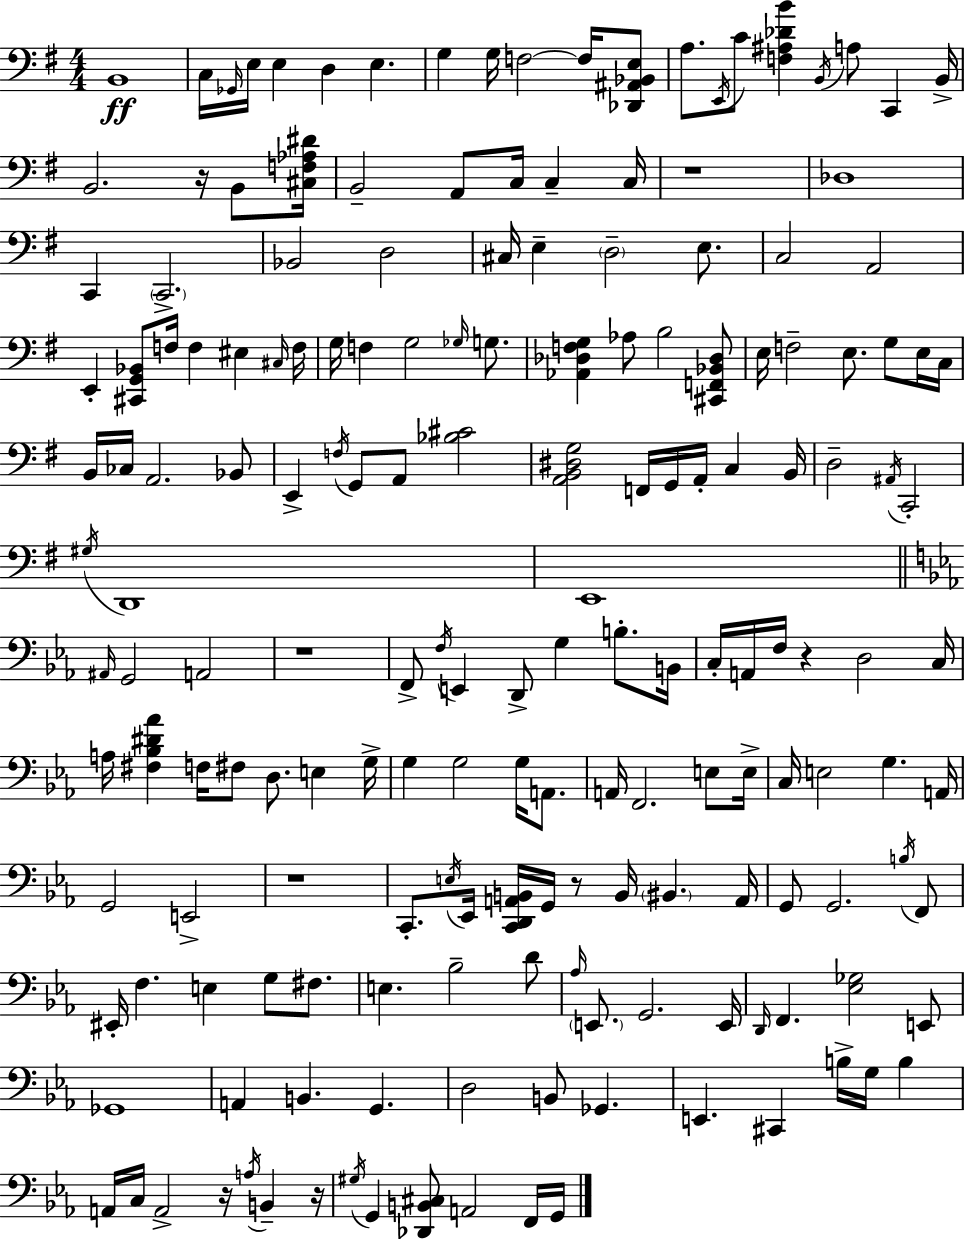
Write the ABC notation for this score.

X:1
T:
M:4/4
L:1/8
K:Em clef=bass
!ff!B,,8 | C,/2 {_G,,/2} E,/2 E,2 D,2 E,3 | G,2 G,/2 =F,4- =F,/2 [_D,,^A,,_B,,E,] | A,3/2 {/E,,/2} C [=F,^A,_DB]2 {/B,,/2} =A, C,,2 !accent!B,,/2 |
B,,6 z/2 B,, [^C,=F,_A,^D]/2 | !tenuto!B,,4 A,, C,/2 !tenuto!C,2 C,/2 | z8 | _D,8 |
C,,2 !accent!C,,6 | _B,,4 D,4 | ^C,/2 !tenuto!E,2 !tenuto!D,4 E,3/2 | C,4 A,,4 |
.E,,2 [^C,,G,,_B,,] =F,/2 =F,2 ^E,2 {^C,/2} =F,/2 | G,/2 =F,2 G,4 {_G,/2} =G,3/2 | [_A,,_D,=F,G,]2 _A, B,4 [^C,,=F,,_B,,_D,] | E,/2 !tenuto!=F,4 E,3/2 G, E,/2 C,/2 |
B,,/2 _C,/2 A,,6 _B,, | !accent!E,,2 {/=F,/2} G,, A,, [_B,^C]4 | [A,,B,,^D,G,]4 =F,,/2 G,,/2 .A,,/2 C,2 B,,/2 | !tenuto!D,4 {/^A,,/2} .C,,4 |
{/^G,/2} D,,8 | E,,8 ||
K:Cm clef=bass
{^A,,/2} G,,4 =A,,4 | z8 | !accent!F,, {/F,/2} =E,,2 !accent!D,, G,2 .=B,3/2 =B,,/2 | .C,/2 =A,,/2 F,/2 z2 D,4 C,/2 |
=A,/2 [^F,B,^D_A]2 =F,/2 ^F, =D,3/2 =E,2 !accent!G,/2 | G,2 G,4 G,/2 =A,,3/2 | =A,,/2 F,,6 =E, !accent!=E,/2 | C,/2 =E,4 G,3 =A,,/2 |
G,,4 !accent!=E,,4 | z8 | .C,,3/2 {/=E,/2} _E,,/2 [C,,D,,=A,,=B,,]/2 G,,/2 z =B,,/2 ^B,,3 =A,,/2 | G,, G,,6 {/=B,/2} F,, |
.^E,,/2 F,3 =E,2 G, ^F,3/2 | =E,3 !tenuto!B,4 D | {A,/2} =E,,3/2 G,,6 =E,,/2 | {D,,/2} F,,3 [E,_G,]4 =E,, |
_G,,8 | =A,,2 =B,,3 G,,3 | D,4 =B,, _G,,3 | =E,,3 ^C,,2 !accent!=B,/2 G,/2 =B,2 |
=A,,/2 C,/2 !accent!=A,,4 z/2 {/=A,/2} !tenuto!=B,,2 z/2 | {/^G,/2} =G,,2 [_D,,=B,,^C,] =A,,4 F,,/2 =G,,/2 |]